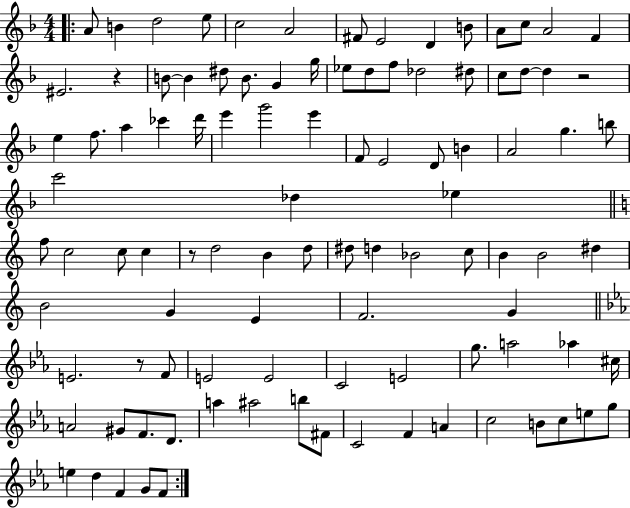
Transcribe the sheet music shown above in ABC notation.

X:1
T:
M:4/4
L:1/8
K:F
|: A =B2 d4 e | c4 A4 | ^F E4 D2 =B | A c A4 F2 |
^E6 z2 | =B- =B2 ^d =B3/2 G2 g/2 | _e d f _d4 ^d | c d- d2 z4 |
e2 f3/2 a2 _c'2 d'/2 | e'2 g'4 e'2 | F E4 D =B2 | A4 g3 =b |
c'4 _d2 _e2 ||
K:Am
f c4 c c2 | z d4 B2 d | ^d =d2 _B4 c | B2 B4 ^d2 |
B4 G2 E2 | F6 G2 ||
K:Eb
=E6 z F | =E4 =E4 | C4 =E4 | g3/2 =a4 _a2 ^c/2 |
=A4 ^G F3/2 D3/2 | =a2 ^a4 =b ^F | C4 F2 =A2 | c4 =B c =e g |
=e2 d2 F2 G F :|